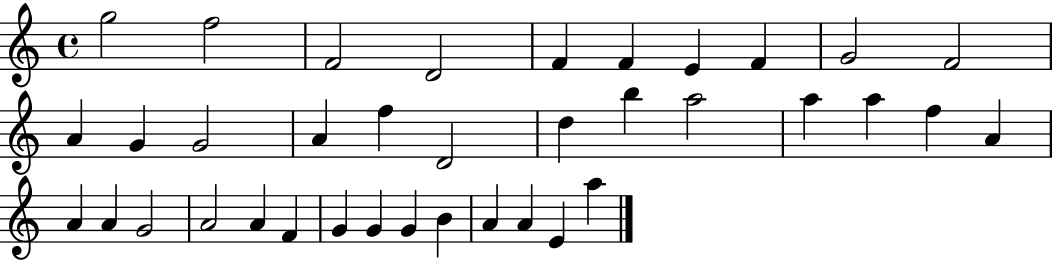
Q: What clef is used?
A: treble